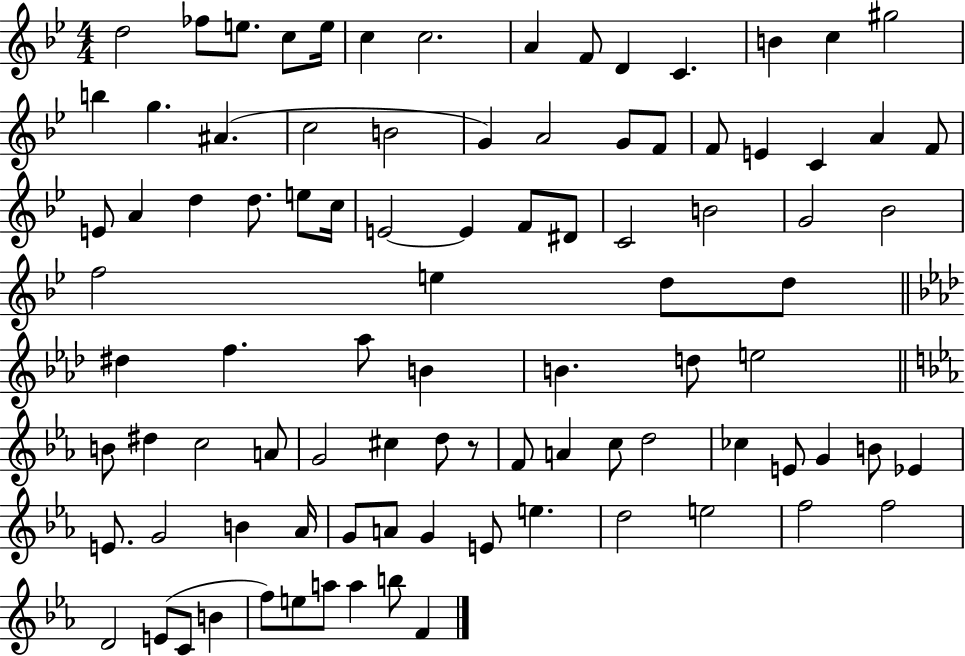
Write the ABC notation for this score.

X:1
T:
M:4/4
L:1/8
K:Bb
d4 _f =e3/2 c =e/2 | c2 c6 | A2 F D2 C3 | =B2 c2 ^g4 |
=b2 g3 (^A3 | c4 =B4 | G2) A4 G F | F =E2 C2 A2 F |
=E A2 d2 d3/2 =e c/2 | =E4- =E2 F ^D | C4 =B4 | G4 B4 |
f4 =e2 d d ||
K:Ab
^d2 f3 a =B2 | =B3 =d =e4 ||
K:Eb
=B ^d2 c4 =A | G4 ^c2 d z | F =A2 c d4 | _c2 =E G2 =B _E2 |
=E3/2 G4 =B2 A/2 | G =A G2 =E =e3 | d4 =e4 | f4 f4 |
D4 (=E C =B2 | f) =e =a =a2 =b F2 |]